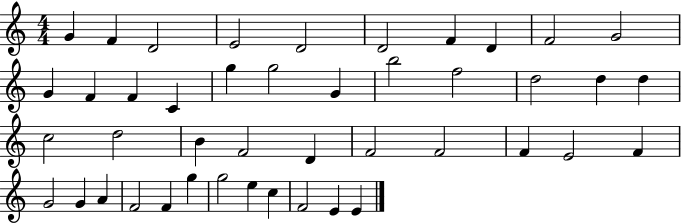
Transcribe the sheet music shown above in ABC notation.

X:1
T:
M:4/4
L:1/8
K:C
G2 F2 D4 | E4 D4 | D4 F2 D2 | F4 G4 |
G2 F2 F2 C2 | g2 g4 G2 | b4 f4 | d4 d2 d2 |
c4 d4 | B2 F4 D2 | F4 F4 | F2 E4 F2 |
G4 G2 A2 | F4 F2 g2 | g4 e2 c2 | F4 E2 E2 |]